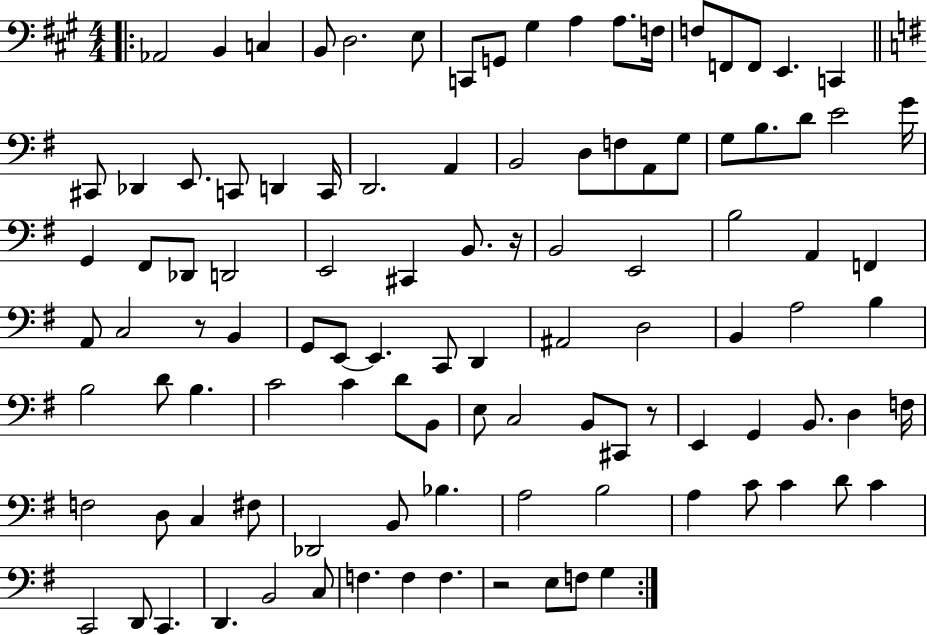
{
  \clef bass
  \numericTimeSignature
  \time 4/4
  \key a \major
  \repeat volta 2 { \bar ".|:" aes,2 b,4 c4 | b,8 d2. e8 | c,8 g,8 gis4 a4 a8. f16 | f8 f,8 f,8 e,4. c,4 | \break \bar "||" \break \key e \minor cis,8 des,4 e,8. c,8 d,4 c,16 | d,2. a,4 | b,2 d8 f8 a,8 g8 | g8 b8. d'8 e'2 g'16 | \break g,4 fis,8 des,8 d,2 | e,2 cis,4 b,8. r16 | b,2 e,2 | b2 a,4 f,4 | \break a,8 c2 r8 b,4 | g,8 e,8~ e,4. c,8 d,4 | ais,2 d2 | b,4 a2 b4 | \break b2 d'8 b4. | c'2 c'4 d'8 b,8 | e8 c2 b,8 cis,8 r8 | e,4 g,4 b,8. d4 f16 | \break f2 d8 c4 fis8 | des,2 b,8 bes4. | a2 b2 | a4 c'8 c'4 d'8 c'4 | \break c,2 d,8 c,4. | d,4. b,2 c8 | f4. f4 f4. | r2 e8 f8 g4 | \break }
}